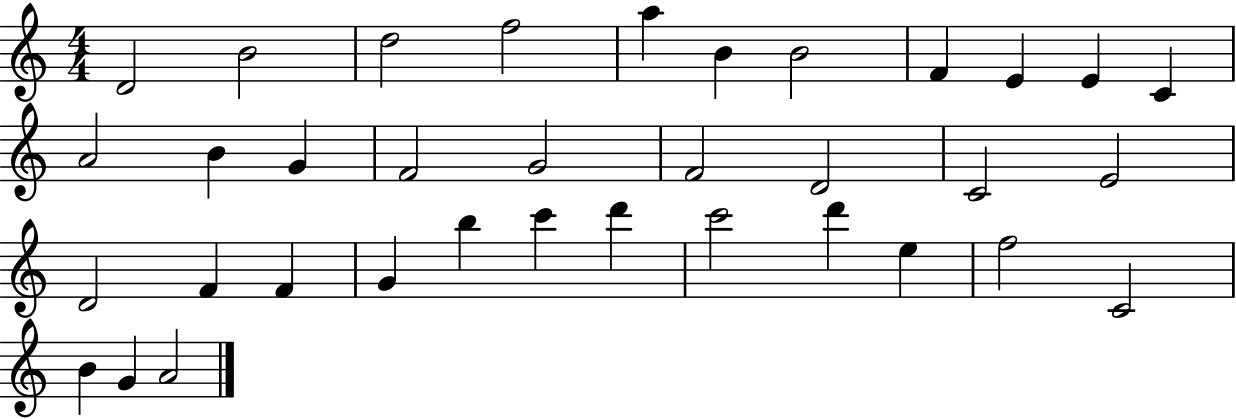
{
  \clef treble
  \numericTimeSignature
  \time 4/4
  \key c \major
  d'2 b'2 | d''2 f''2 | a''4 b'4 b'2 | f'4 e'4 e'4 c'4 | \break a'2 b'4 g'4 | f'2 g'2 | f'2 d'2 | c'2 e'2 | \break d'2 f'4 f'4 | g'4 b''4 c'''4 d'''4 | c'''2 d'''4 e''4 | f''2 c'2 | \break b'4 g'4 a'2 | \bar "|."
}